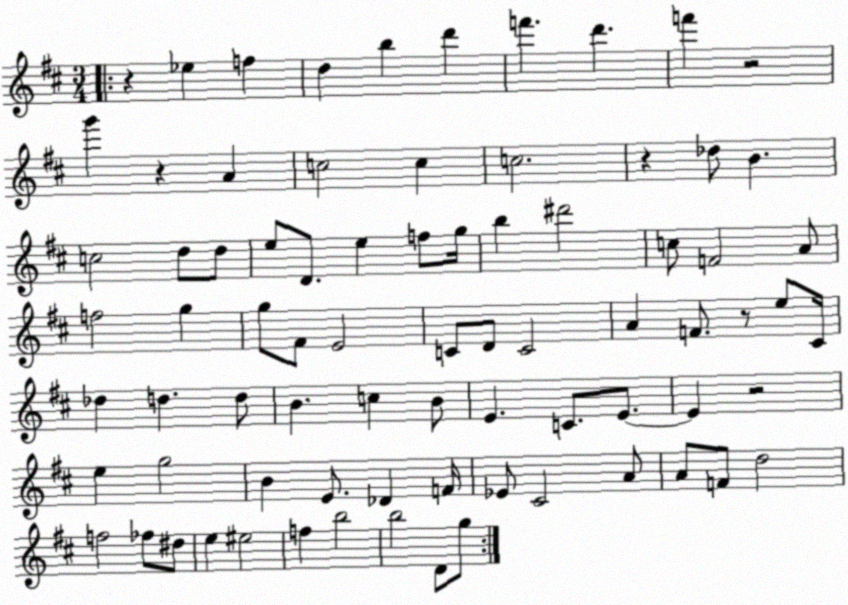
X:1
T:
M:3/4
L:1/8
K:D
|: z2 _e2 =f2 | d2 b2 d'2 | =f'3 d'3 | =f'2 z4 |
g'2 z2 A2 | =c4 =c2 | =c6 | z2 _d B3 |
=c4 d d | e D3/2 e2 =f g/2 | b2 ^d'4 | =c =F4 A |
=f4 g2 | g F E4 | =C D =C4 | A2 =F3/2 z e C/2 |
_d2 =d3 =d | B3 =c2 B | E3 =C3/2 E3/2- | E2 z4 |
e2 g4 | B2 E3/2 _D2 =F/2 | _E C4 A | A =F d4 |
=f4 _f ^d | e2 ^e4 | =f2 b4 | b4 D g :|